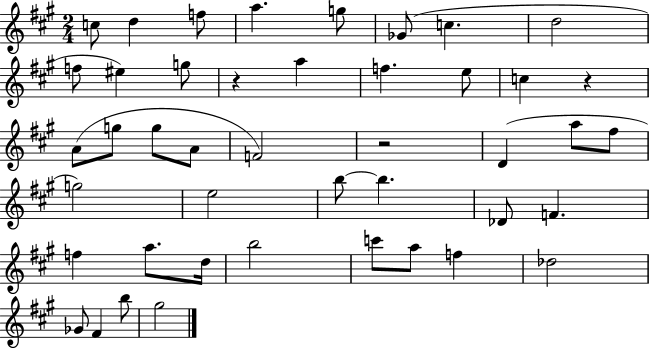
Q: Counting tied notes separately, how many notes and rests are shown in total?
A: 44